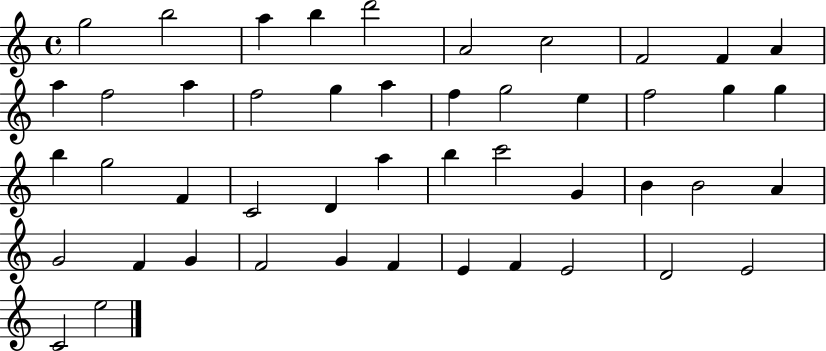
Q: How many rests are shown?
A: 0